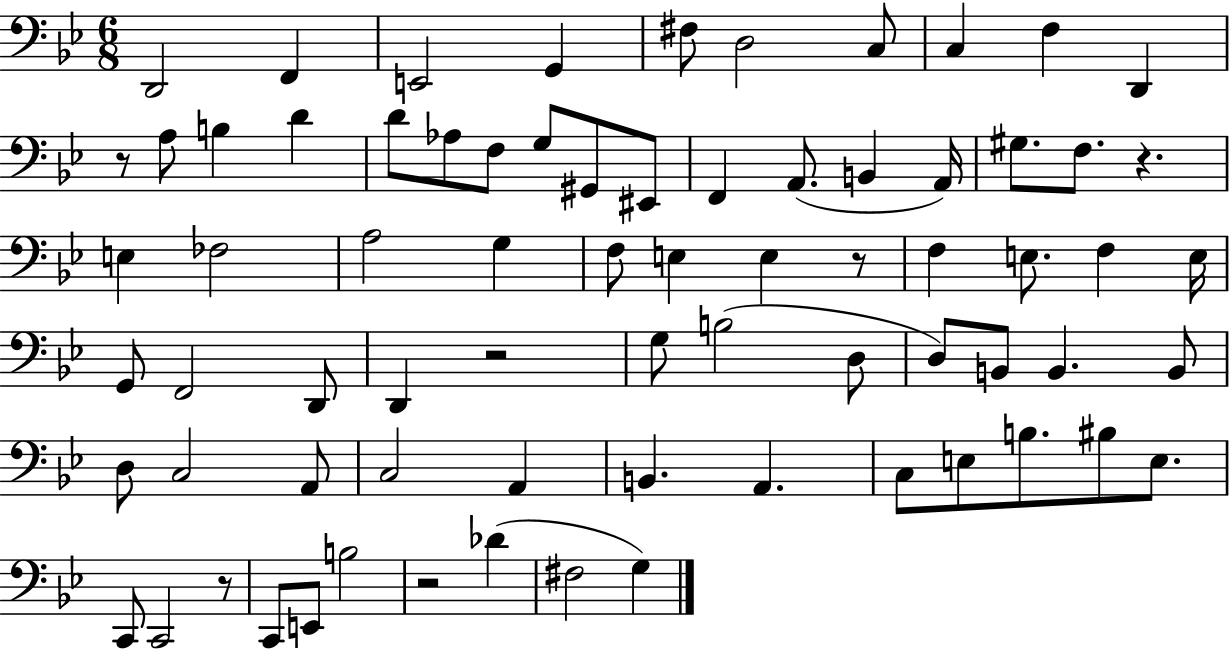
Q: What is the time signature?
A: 6/8